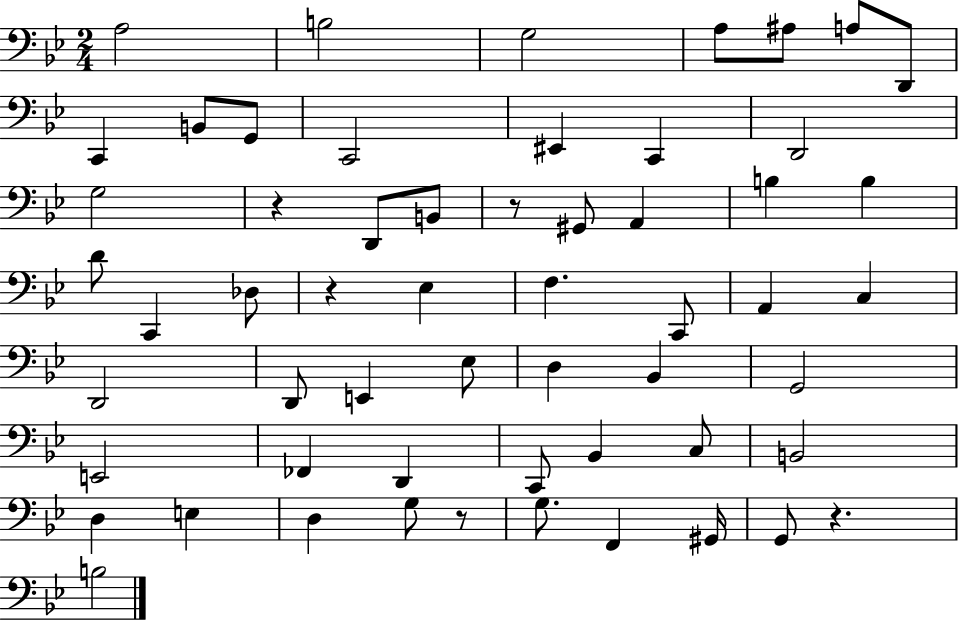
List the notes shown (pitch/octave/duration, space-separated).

A3/h B3/h G3/h A3/e A#3/e A3/e D2/e C2/q B2/e G2/e C2/h E#2/q C2/q D2/h G3/h R/q D2/e B2/e R/e G#2/e A2/q B3/q B3/q D4/e C2/q Db3/e R/q Eb3/q F3/q. C2/e A2/q C3/q D2/h D2/e E2/q Eb3/e D3/q Bb2/q G2/h E2/h Fb2/q D2/q C2/e Bb2/q C3/e B2/h D3/q E3/q D3/q G3/e R/e G3/e. F2/q G#2/s G2/e R/q. B3/h